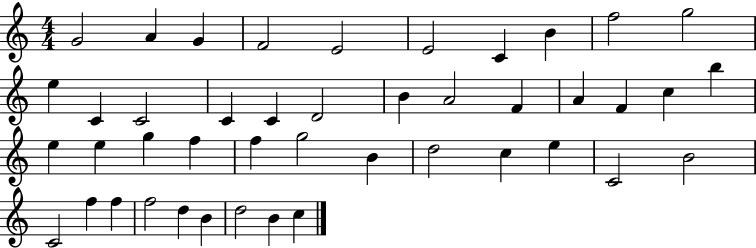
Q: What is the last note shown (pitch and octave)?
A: C5